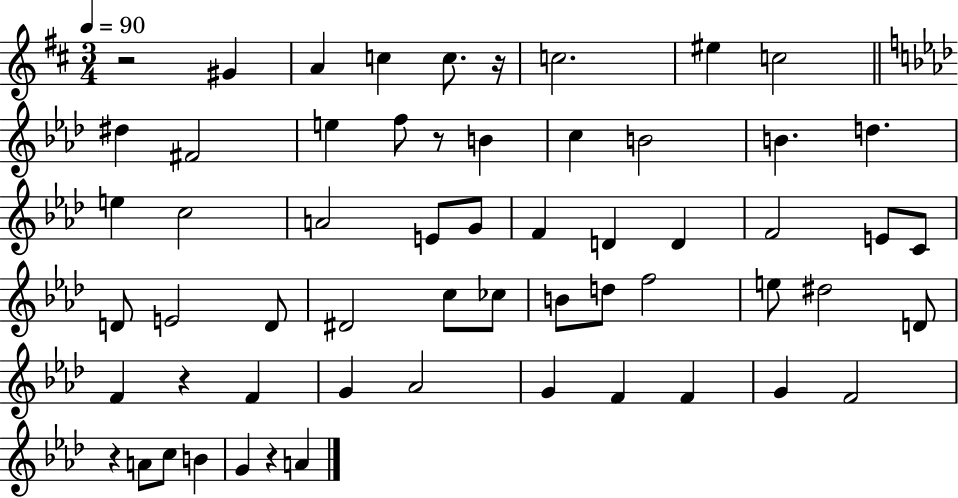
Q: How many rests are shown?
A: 6